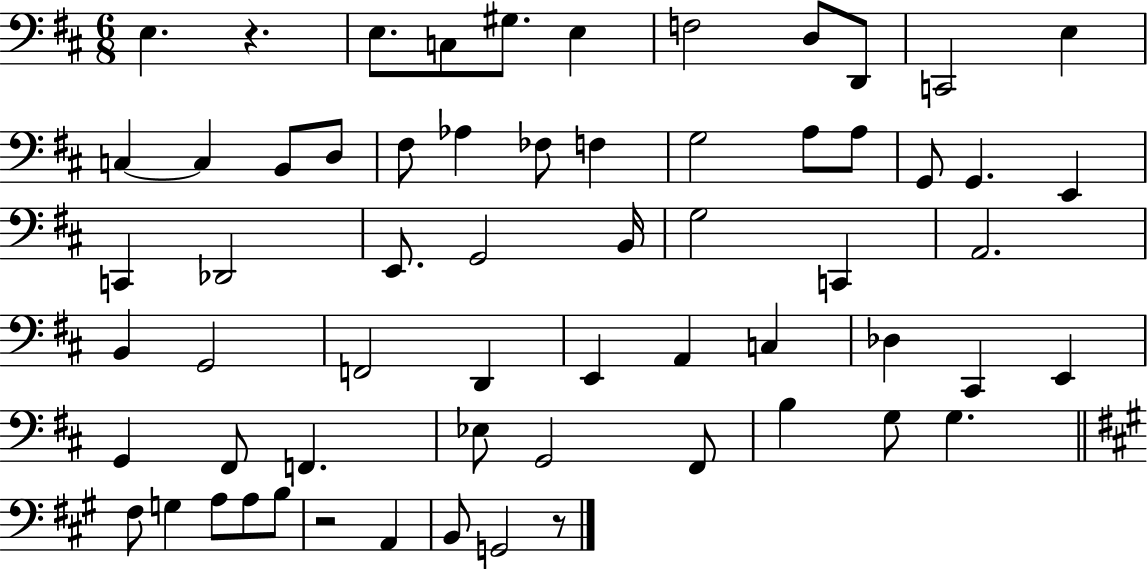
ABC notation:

X:1
T:
M:6/8
L:1/8
K:D clef=bass
E,3 z3 | E,3/2 =C, ^G,3/2 E,2 | =F,4 D, D,, | =C,,4 E,2 |
=C,2- =C,2 B,, D, | F, _A,2 _F, =F,2 | G,4 A, A, | G,, G,,3 E,,2 |
=C,,2 _D,,4 | E,,3/2 G,,4 B,,/2 | G,4 =C,,2 | A,,6 |
B,,2 G,,4 | =F,,4 D,,2 | E,,2 A,,2 =C,2 | _D,2 C,,2 E,,2 |
G,,2 F,, =F,,3 | _E, G,,4 F,, | B,2 G, G,3 ||
K:A clef=bass
F, =G,2 A, A, B, | z4 A,,2 | B,, =G,,4 z |]